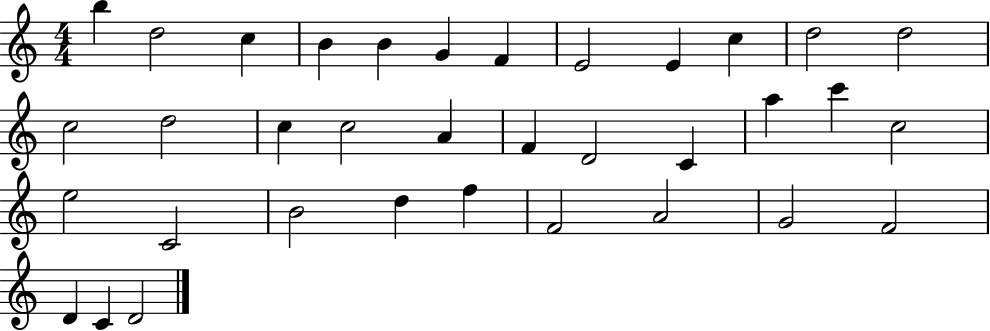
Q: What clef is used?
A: treble